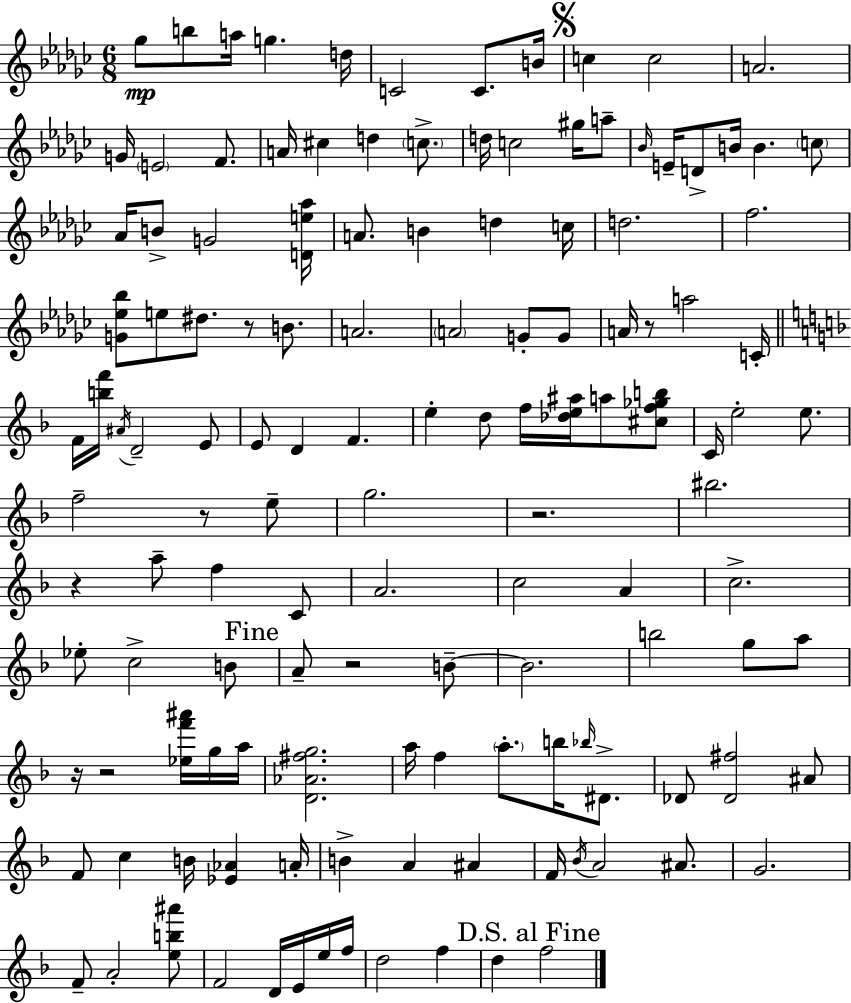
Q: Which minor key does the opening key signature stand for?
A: Eb minor